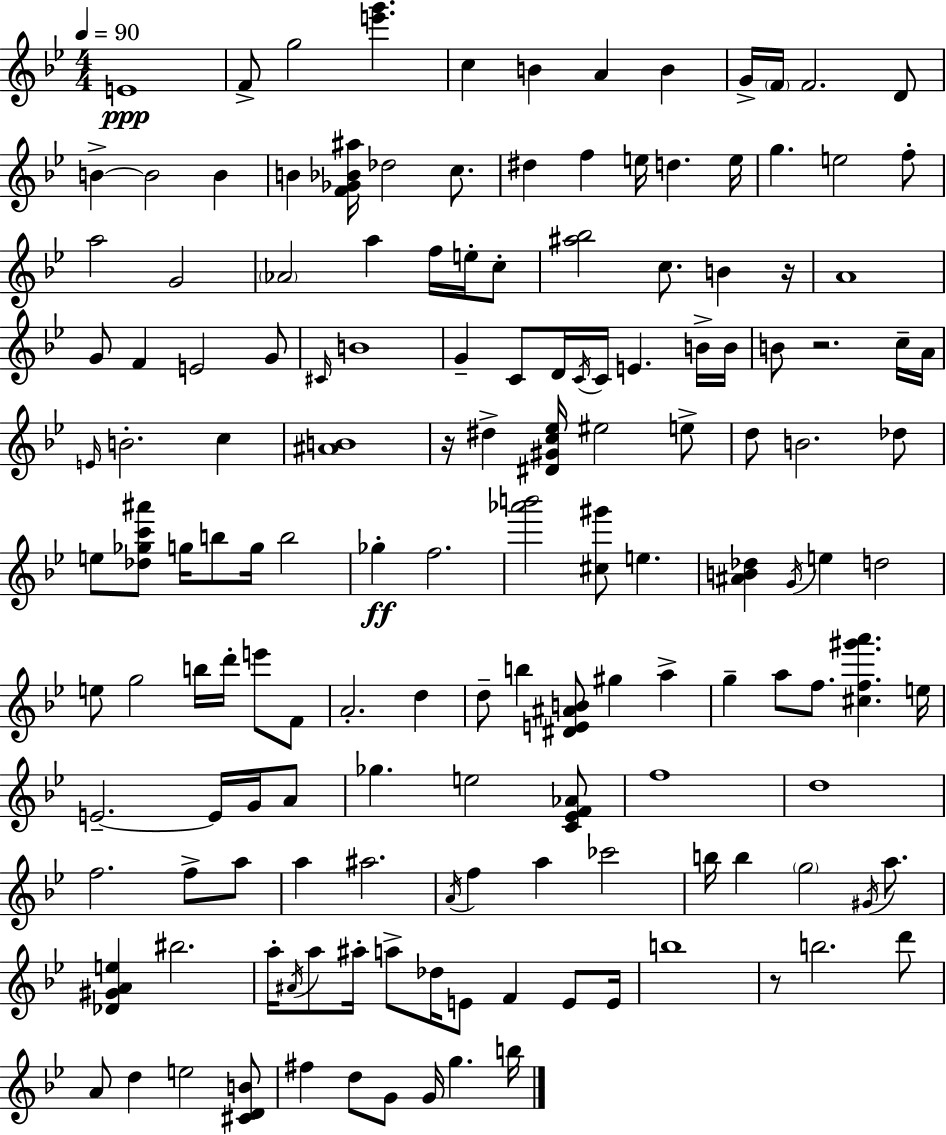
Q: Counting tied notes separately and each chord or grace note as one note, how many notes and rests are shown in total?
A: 151